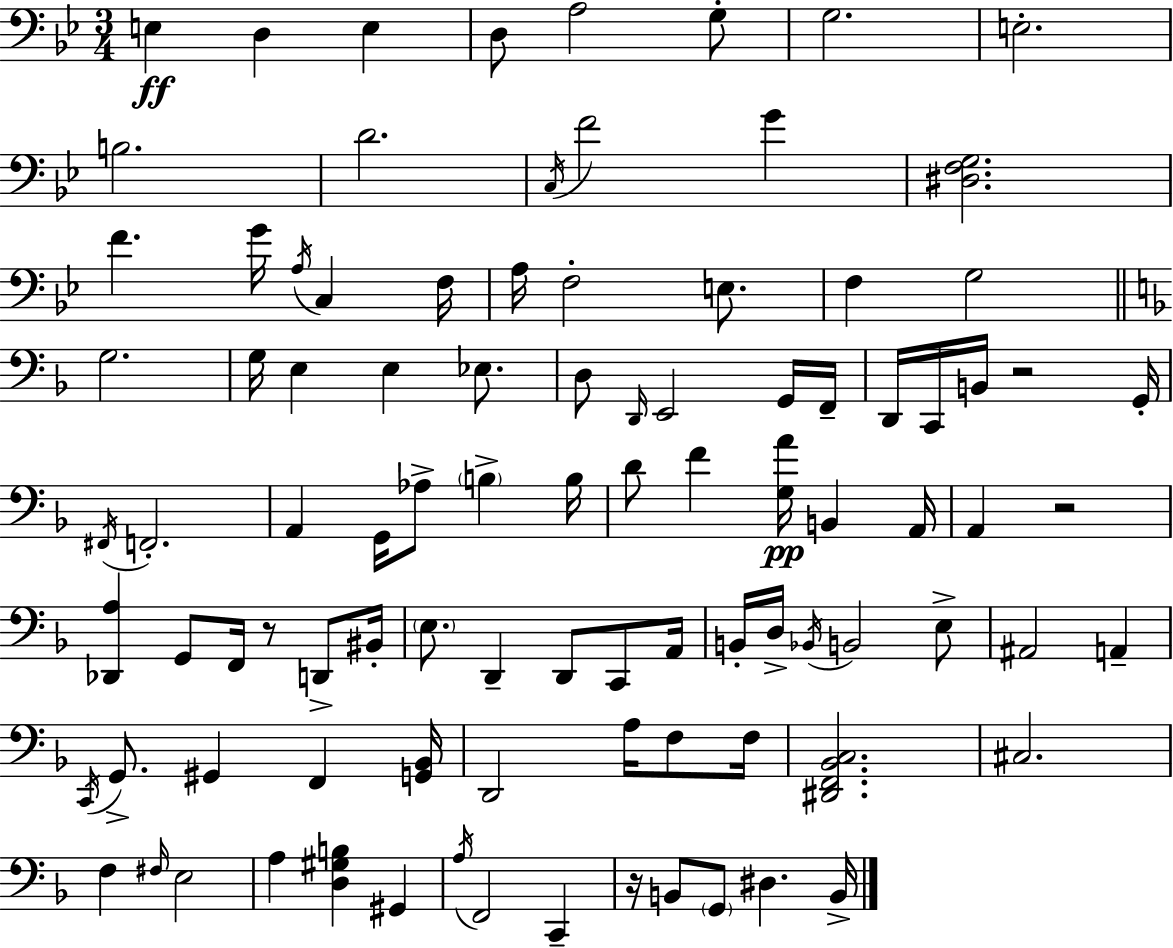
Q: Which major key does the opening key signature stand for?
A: Bb major